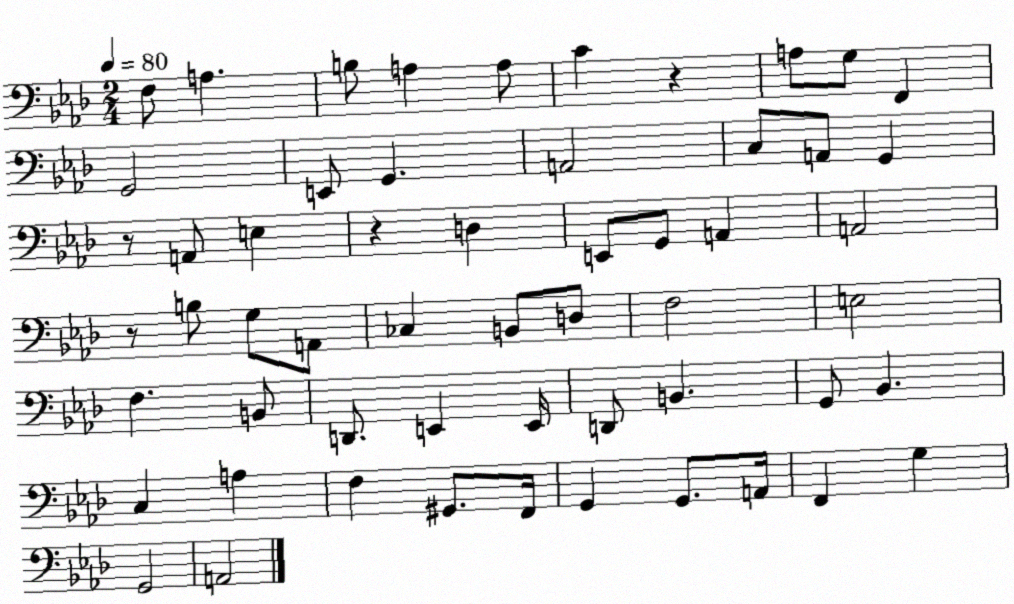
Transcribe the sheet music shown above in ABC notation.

X:1
T:
M:2/4
L:1/8
Q:1/4=80
K:Ab clef=bass
F, =A,3 | =B, =A,2 =A, | C2 z2 | =A, G, F,,2 |
G,,4 | =E,, G,,3 | =A,,4 | C, =A,, G,,2 |
z =A,, =E,2 | z2 =D,2 | =E,, G,, =A,,2 | =A,,4 |
z =B, G, =A,, | _C,2 =B,, =D, | F,4 | =E,4 |
F,3 =B,, | =D,,3/2 =E,,2 =E,,/2 | =D,, =B,,3 | G,, B,,3 |
C,2 =A,2 | F,2 ^G,,3/2 F,,/2 | G,,2 G,,3/2 =A,,/2 | F,,2 G,2 |
G,,4 | =A,,4 |]